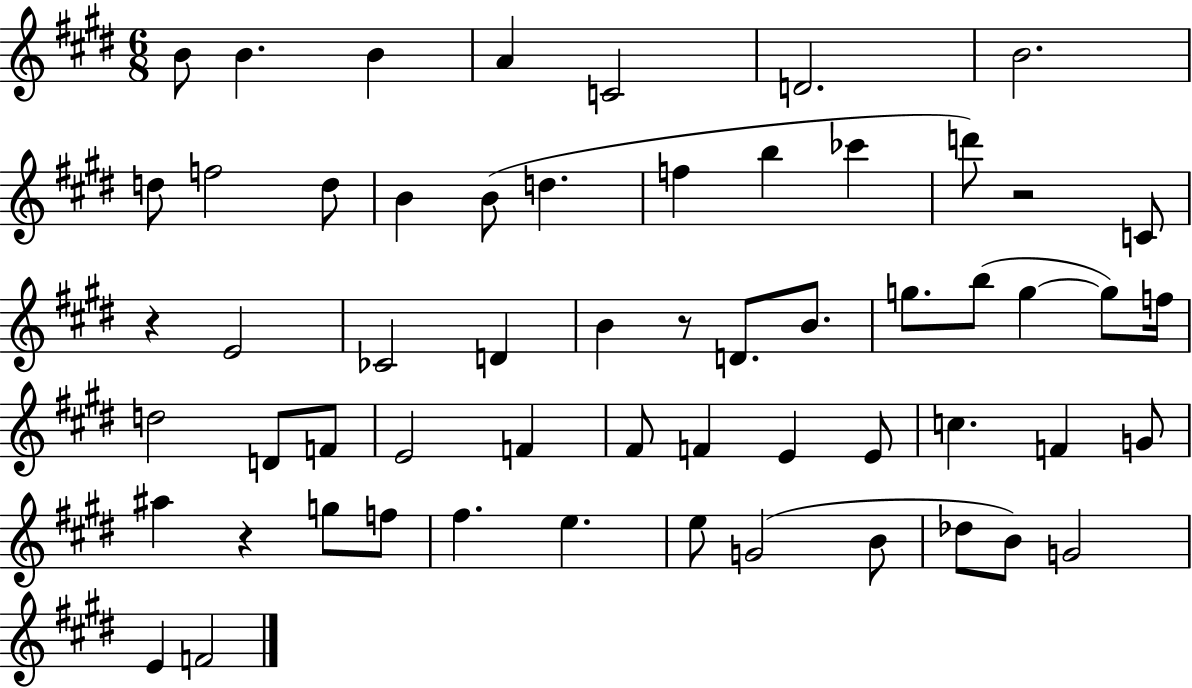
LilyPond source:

{
  \clef treble
  \numericTimeSignature
  \time 6/8
  \key e \major
  b'8 b'4. b'4 | a'4 c'2 | d'2. | b'2. | \break d''8 f''2 d''8 | b'4 b'8( d''4. | f''4 b''4 ces'''4 | d'''8) r2 c'8 | \break r4 e'2 | ces'2 d'4 | b'4 r8 d'8. b'8. | g''8. b''8( g''4~ g''8) f''16 | \break d''2 d'8 f'8 | e'2 f'4 | fis'8 f'4 e'4 e'8 | c''4. f'4 g'8 | \break ais''4 r4 g''8 f''8 | fis''4. e''4. | e''8 g'2( b'8 | des''8 b'8) g'2 | \break e'4 f'2 | \bar "|."
}